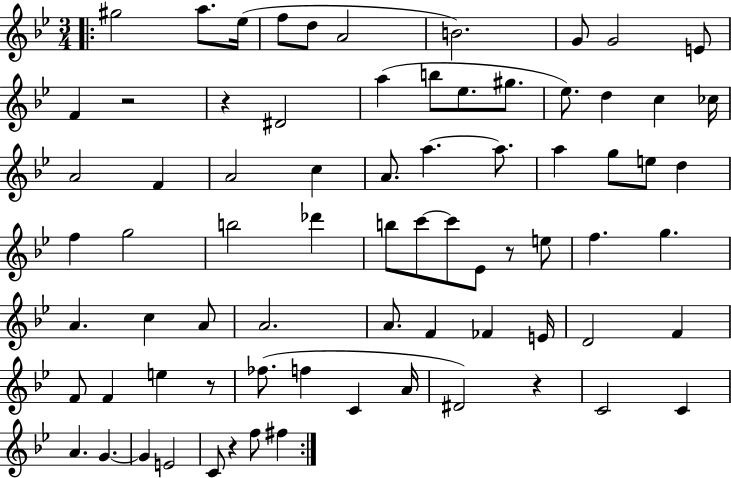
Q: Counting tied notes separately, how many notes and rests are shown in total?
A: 75